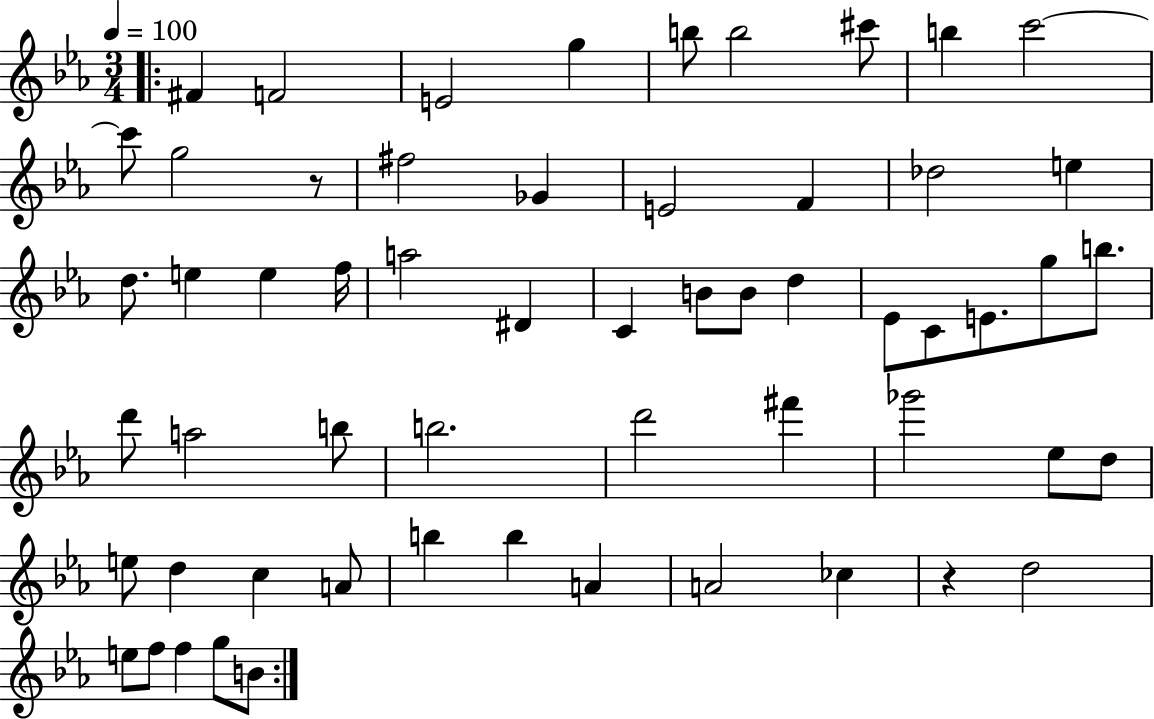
X:1
T:
M:3/4
L:1/8
Q:1/4=100
K:Eb
|: ^F2 =F4 | =E4 g2 | =b =b4 ^c' | =b2 c'4- |
c' g4 z | ^f4 _G2 | =E4 F2 | _d4 =e2 |
d3/2 =e2 =e2 f/2 | =a4 ^D2 | C2 =B =B d2 | E C =E3/2 g =b3/2 |
d' =a4 =b | =b6 | d'4 ^f'2 | _g'4 e d |
=e d2 c2 =A | =b2 =b2 =A2 | =A4 _c2 | z2 d4 |
=e f f2 g =B :|